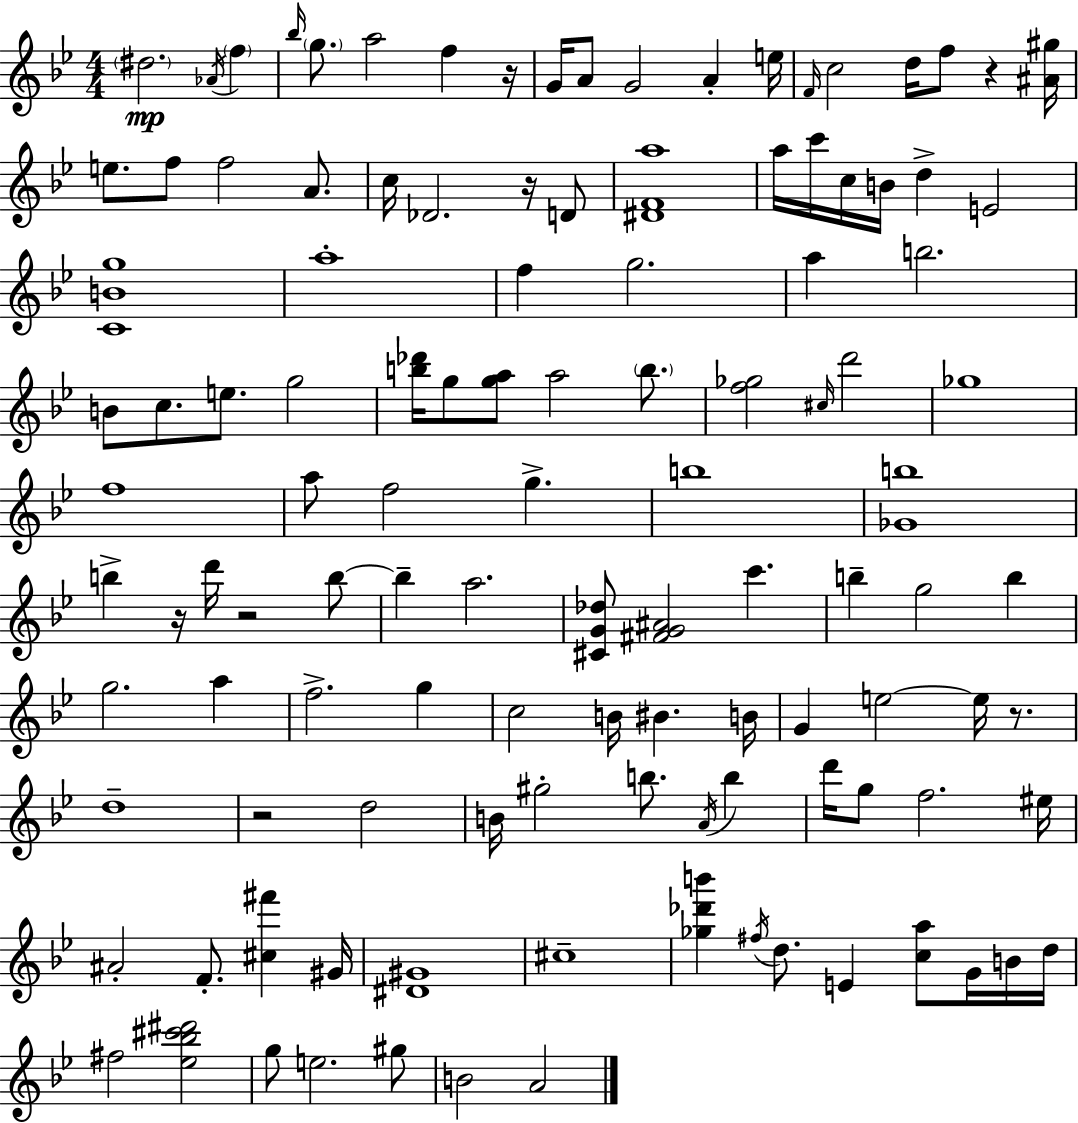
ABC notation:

X:1
T:
M:4/4
L:1/8
K:Gm
!mp!^d6 {/_A/2} f2 | {b/2} g3/2 a4 f2 z/2 | G/2 A G4 .A2 =e/2 | {F/2} c4 d/2 f z2 [^A^g]/2 |
=e3/2 f f4 A3/2 | c/2 _D6 z/2 =D | [^DFa]8 | a/2 c'/2 c/2 =B/2 !accent!d2 =E4 |
[C=Bg]8 | .a8 | f2 g6 | a2 =b6 |
=B c3/2 =e3/2 g4 | [=b_d']/2 g [ga] a4 =b3/2 | [f_g]4 {^c/2} d'4 | _g8 |
f8 | a f4 !accent!g3 | =b8 | [_G=b]8 |
!accent!=b2 z/2 d'/2 z4 =b- | !tenuto!=b2 a6 | [^CG_d] [^FG^A]4 =c'3 | !tenuto!=b2 g4 =b2 |
g6 a2 | !accent!f6 g2 | c4 =B/2 ^B3 =B/2 | G2 =e4- =e/2 z3/2 |
!tenuto!d8 | z4 d4 | =B/2 .^g4 =b3/2 {/A/2} =b2 | d'/2 g f6 ^e/2 |
.^A4 .F3/2 [^c^f']2 ^G/2 | [^D^G]8 | !tenuto!^c8 | [_g_d'=b']2 {/^f/2} =d3/2 =E2 [ca] =G/2 =B/2 =d/2 |
^f4 [eb^c'^d']4 | g =e6 ^g | =B4 A4 |]